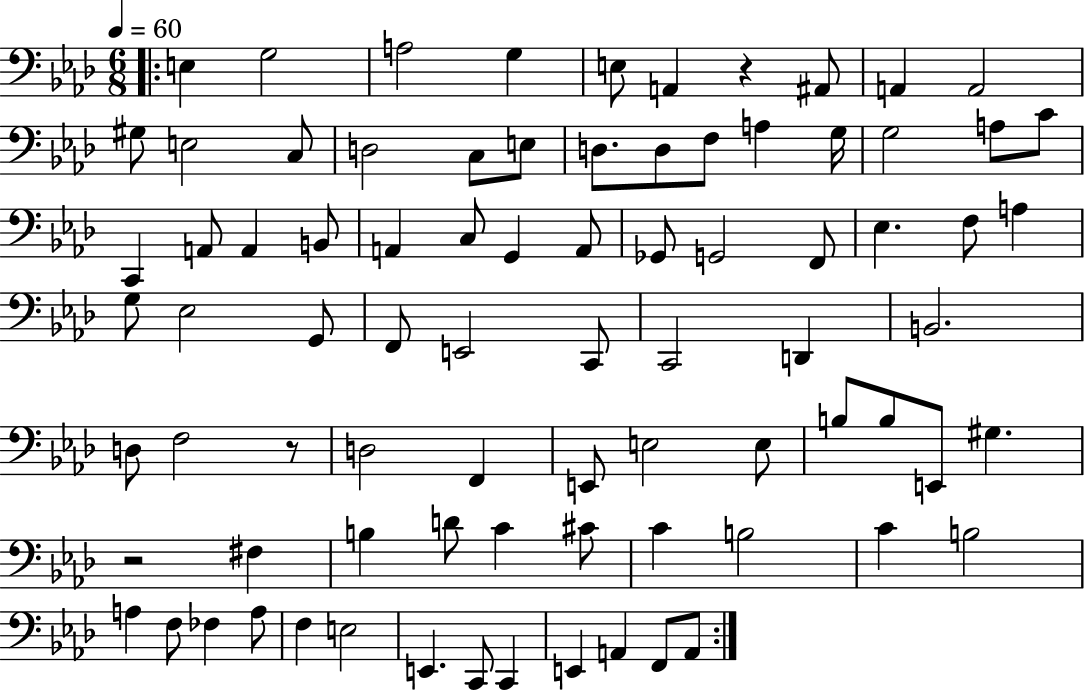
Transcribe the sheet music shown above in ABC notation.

X:1
T:
M:6/8
L:1/8
Q:1/4=60
K:Ab clef=bass
|: =E,2 G,4 | =A,4 G,2 | =E, =A,,2 z2 ^A,, | =A,,2 =A,,4 |
^G, =E,4 C, | =D,4 C, =E, | =D,3/2 =D, F, =A,2 G,/2 | G,4 =A, C |
C,,2 =A,, =A,,2 =B,, | =A,,2 C, G,,2 =A,, | _G,, =G,,4 F,, | E,3 F, =A,2 |
G, E,4 G,, | F,, =E,,4 C,, | C,,4 =D,,2 | =B,,6 |
=D, F,4 z | =D,4 F,,2 | =E,, =E,4 =E, | =B, =B, =E,, ^G,3 |
z4 ^F,2 | =B,2 =D C2 ^C | C2 =B,4 | C2 =B,4 |
=A,2 F, _F,2 =A, | F,2 =E,4 | =E,,3 C,, C,,2 | =E,,2 =A,,2 F,, =A,, :|